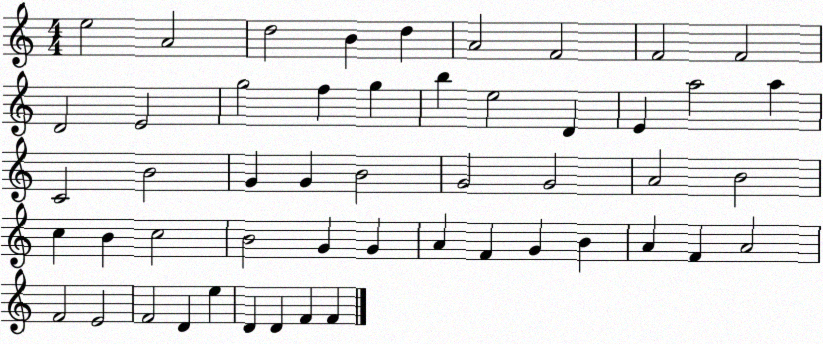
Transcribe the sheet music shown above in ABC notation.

X:1
T:
M:4/4
L:1/8
K:C
e4 A4 | d4 B2 d2 | A4 F4 | F4 F4 |
D4 E4 | g4 f2 g2 | b2 e4 D2 | E2 a4 a2 |
C4 B4 | G2 G2 B4 | G4 G4 | A4 B4 |
c2 B2 c4 | B4 G2 G2 | A2 F2 G2 B2 | A2 F2 A4 |
F4 E4 | F4 D2 e2 | D2 D2 F2 F2 |]